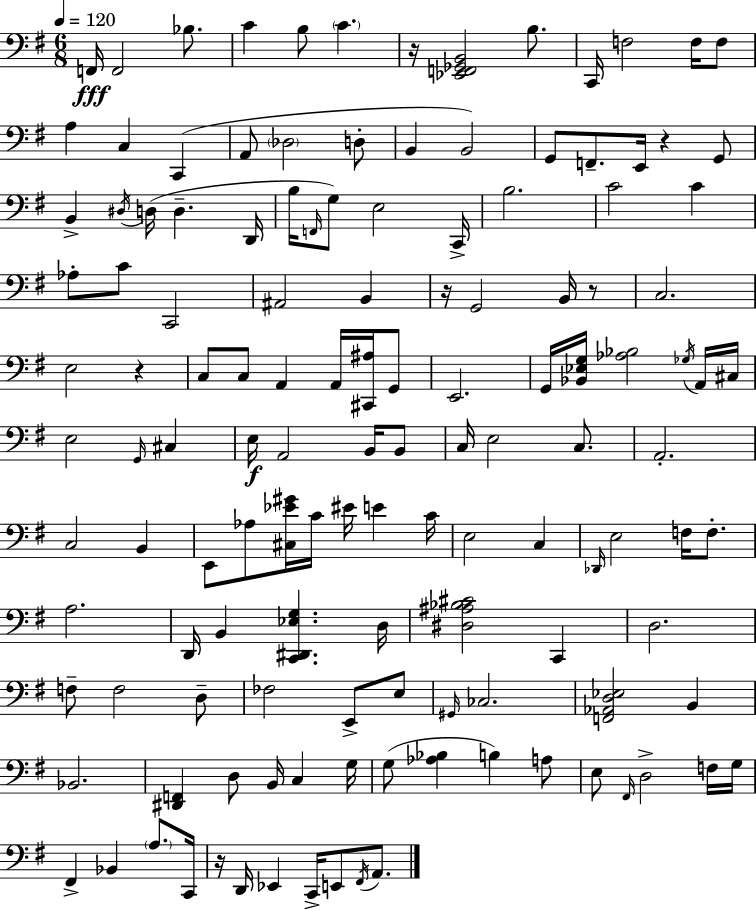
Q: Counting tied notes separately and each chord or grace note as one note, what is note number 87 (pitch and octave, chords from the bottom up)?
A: D2